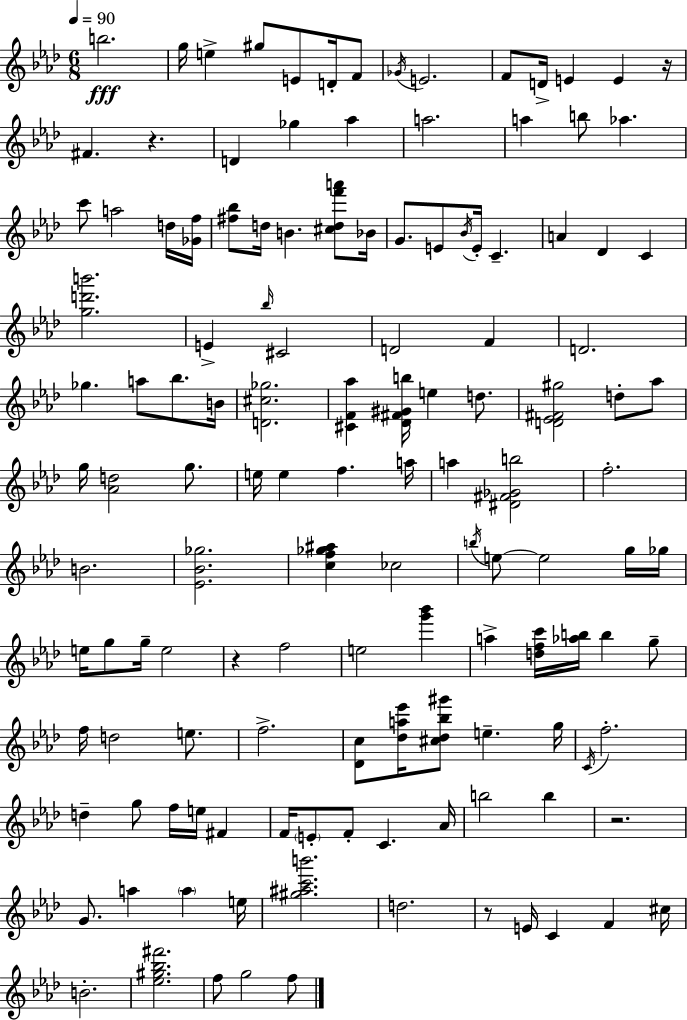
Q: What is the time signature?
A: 6/8